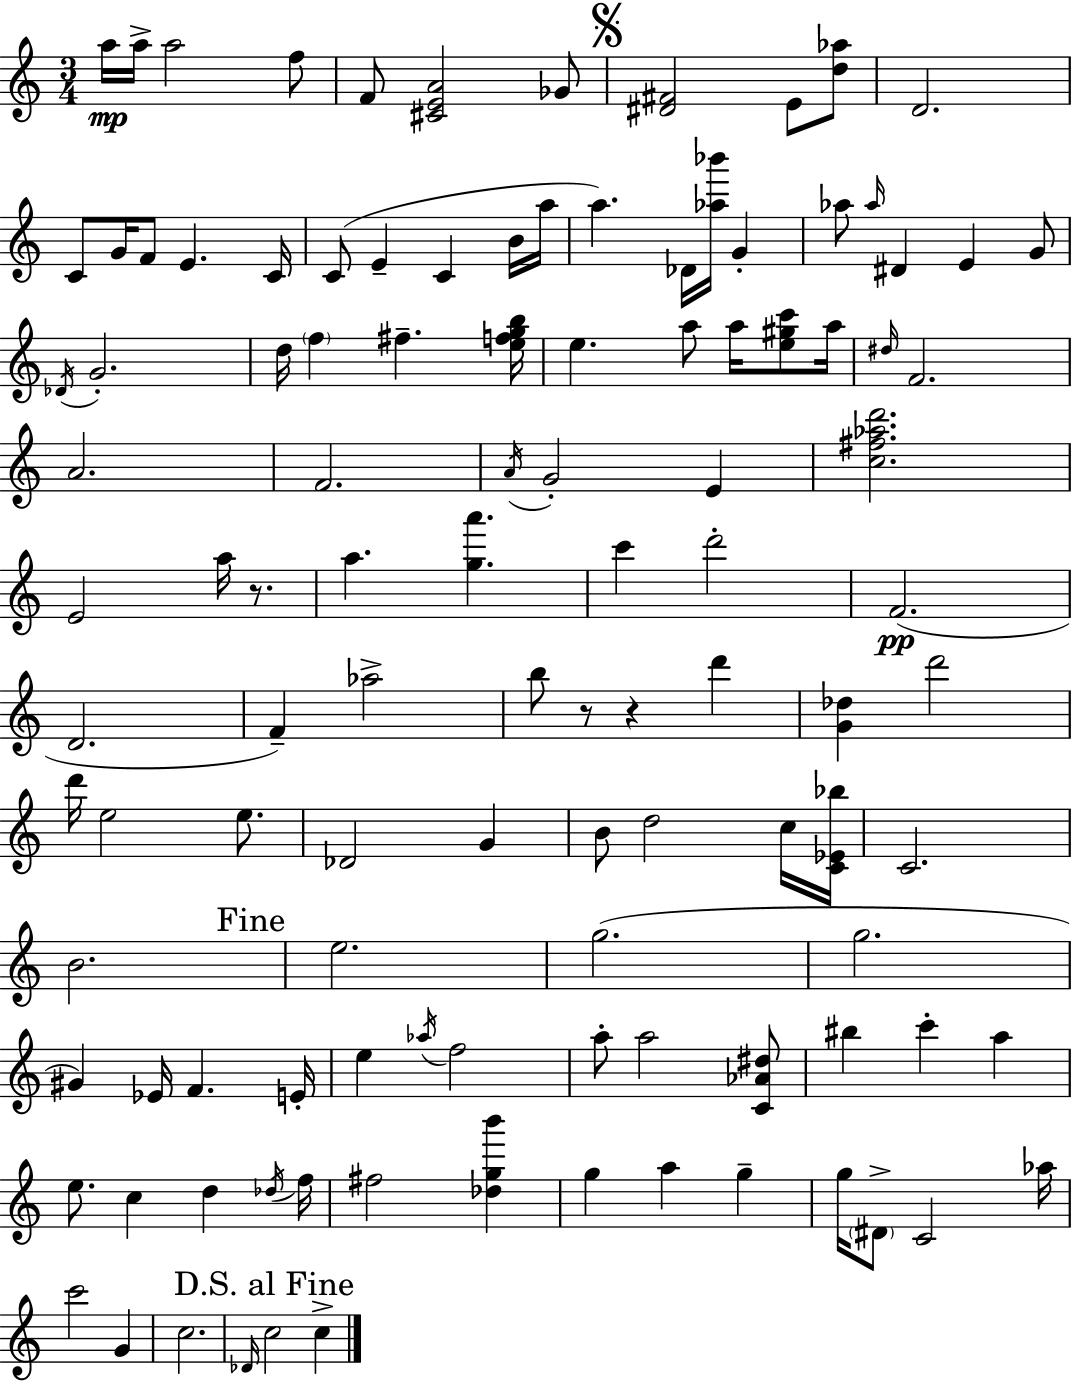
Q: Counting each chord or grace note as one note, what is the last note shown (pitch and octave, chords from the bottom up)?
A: C5